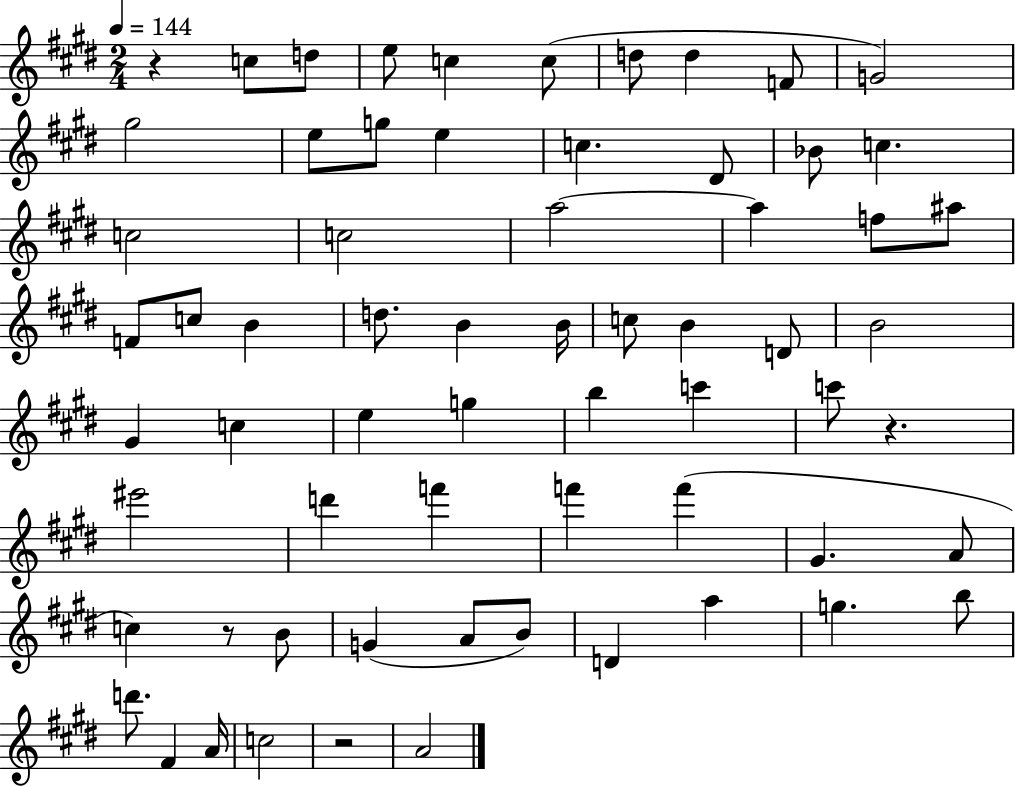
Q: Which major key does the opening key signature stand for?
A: E major